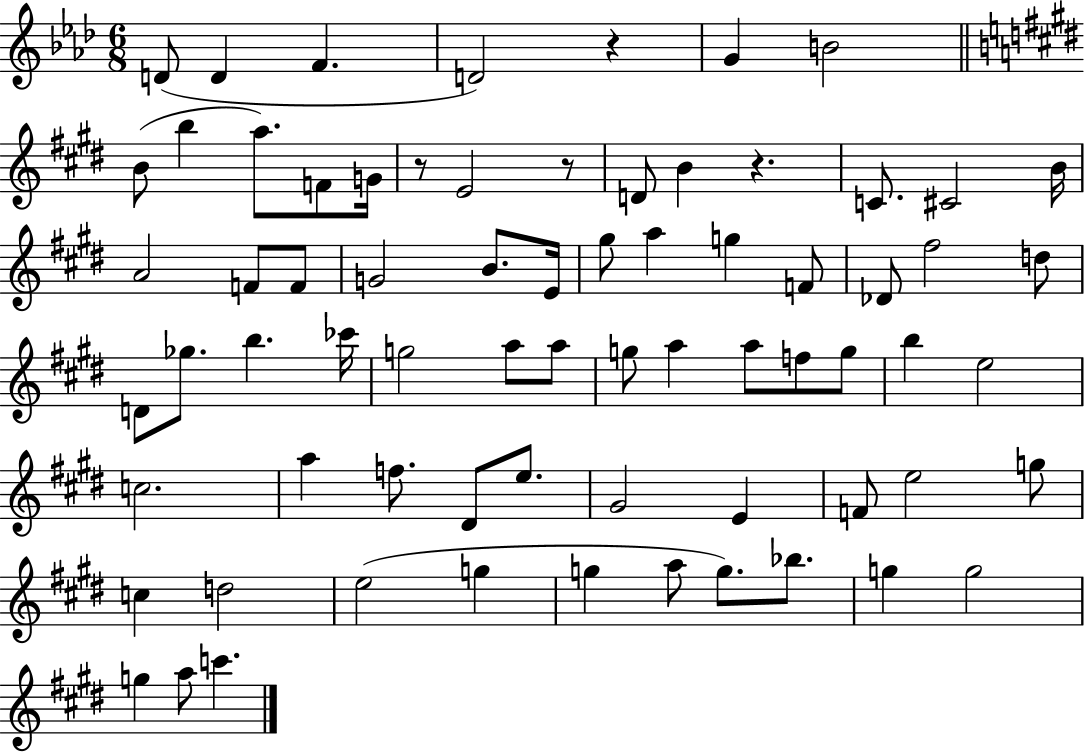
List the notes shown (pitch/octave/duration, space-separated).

D4/e D4/q F4/q. D4/h R/q G4/q B4/h B4/e B5/q A5/e. F4/e G4/s R/e E4/h R/e D4/e B4/q R/q. C4/e. C#4/h B4/s A4/h F4/e F4/e G4/h B4/e. E4/s G#5/e A5/q G5/q F4/e Db4/e F#5/h D5/e D4/e Gb5/e. B5/q. Cb6/s G5/h A5/e A5/e G5/e A5/q A5/e F5/e G5/e B5/q E5/h C5/h. A5/q F5/e. D#4/e E5/e. G#4/h E4/q F4/e E5/h G5/e C5/q D5/h E5/h G5/q G5/q A5/e G5/e. Bb5/e. G5/q G5/h G5/q A5/e C6/q.